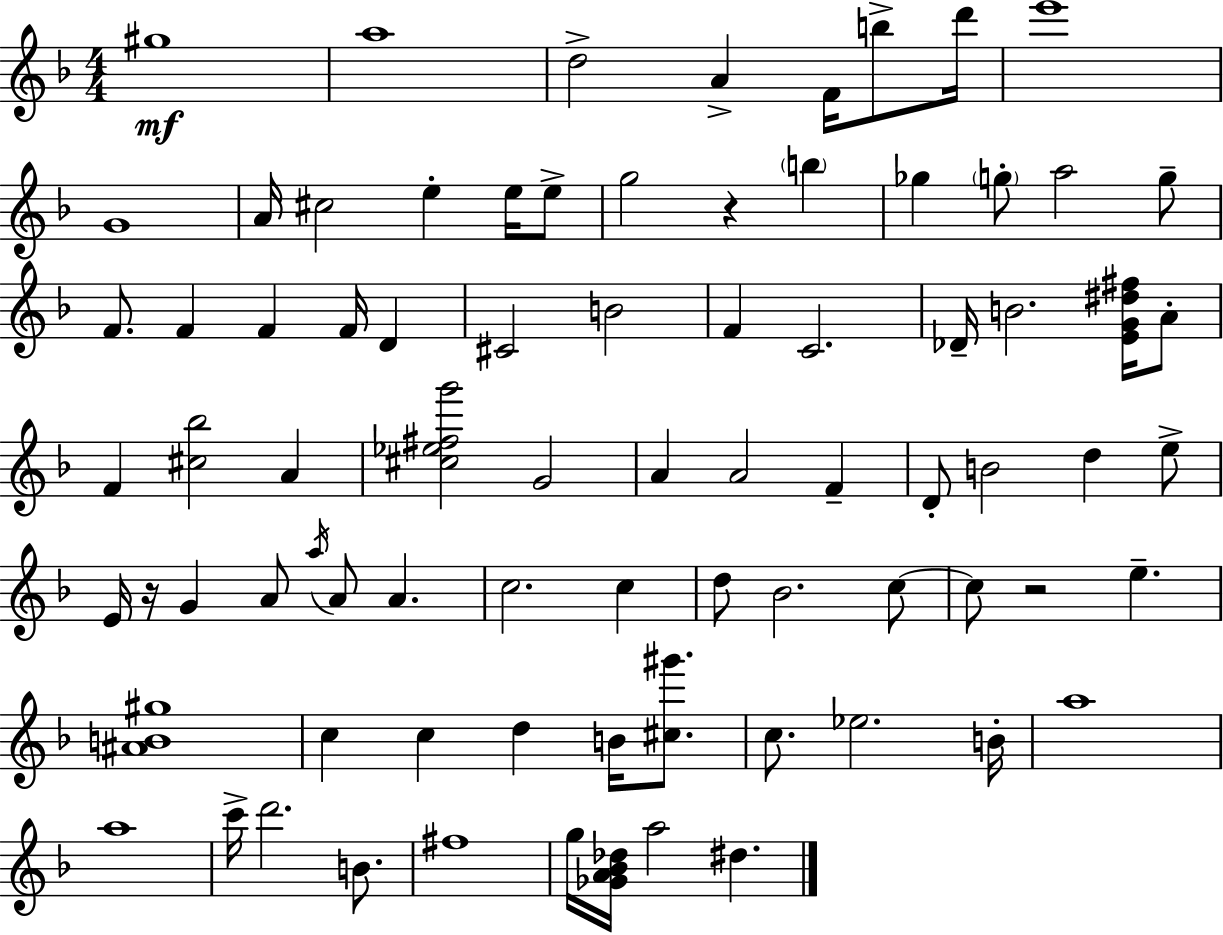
G#5/w A5/w D5/h A4/q F4/s B5/e D6/s E6/w G4/w A4/s C#5/h E5/q E5/s E5/e G5/h R/q B5/q Gb5/q G5/e A5/h G5/e F4/e. F4/q F4/q F4/s D4/q C#4/h B4/h F4/q C4/h. Db4/s B4/h. [E4,G4,D#5,F#5]/s A4/e F4/q [C#5,Bb5]/h A4/q [C#5,Eb5,F#5,G6]/h G4/h A4/q A4/h F4/q D4/e B4/h D5/q E5/e E4/s R/s G4/q A4/e {A5/s} A4/e A4/q. C5/h. C5/q D5/e Bb4/h. C5/e C5/e R/h E5/q. [A#4,B4,G#5]/w C5/q C5/q D5/q B4/s [C#5,G#6]/e. C5/e. Eb5/h. B4/s A5/w A5/w C6/s D6/h. B4/e. F#5/w G5/s [Gb4,A4,Bb4,Db5]/s A5/h D#5/q.